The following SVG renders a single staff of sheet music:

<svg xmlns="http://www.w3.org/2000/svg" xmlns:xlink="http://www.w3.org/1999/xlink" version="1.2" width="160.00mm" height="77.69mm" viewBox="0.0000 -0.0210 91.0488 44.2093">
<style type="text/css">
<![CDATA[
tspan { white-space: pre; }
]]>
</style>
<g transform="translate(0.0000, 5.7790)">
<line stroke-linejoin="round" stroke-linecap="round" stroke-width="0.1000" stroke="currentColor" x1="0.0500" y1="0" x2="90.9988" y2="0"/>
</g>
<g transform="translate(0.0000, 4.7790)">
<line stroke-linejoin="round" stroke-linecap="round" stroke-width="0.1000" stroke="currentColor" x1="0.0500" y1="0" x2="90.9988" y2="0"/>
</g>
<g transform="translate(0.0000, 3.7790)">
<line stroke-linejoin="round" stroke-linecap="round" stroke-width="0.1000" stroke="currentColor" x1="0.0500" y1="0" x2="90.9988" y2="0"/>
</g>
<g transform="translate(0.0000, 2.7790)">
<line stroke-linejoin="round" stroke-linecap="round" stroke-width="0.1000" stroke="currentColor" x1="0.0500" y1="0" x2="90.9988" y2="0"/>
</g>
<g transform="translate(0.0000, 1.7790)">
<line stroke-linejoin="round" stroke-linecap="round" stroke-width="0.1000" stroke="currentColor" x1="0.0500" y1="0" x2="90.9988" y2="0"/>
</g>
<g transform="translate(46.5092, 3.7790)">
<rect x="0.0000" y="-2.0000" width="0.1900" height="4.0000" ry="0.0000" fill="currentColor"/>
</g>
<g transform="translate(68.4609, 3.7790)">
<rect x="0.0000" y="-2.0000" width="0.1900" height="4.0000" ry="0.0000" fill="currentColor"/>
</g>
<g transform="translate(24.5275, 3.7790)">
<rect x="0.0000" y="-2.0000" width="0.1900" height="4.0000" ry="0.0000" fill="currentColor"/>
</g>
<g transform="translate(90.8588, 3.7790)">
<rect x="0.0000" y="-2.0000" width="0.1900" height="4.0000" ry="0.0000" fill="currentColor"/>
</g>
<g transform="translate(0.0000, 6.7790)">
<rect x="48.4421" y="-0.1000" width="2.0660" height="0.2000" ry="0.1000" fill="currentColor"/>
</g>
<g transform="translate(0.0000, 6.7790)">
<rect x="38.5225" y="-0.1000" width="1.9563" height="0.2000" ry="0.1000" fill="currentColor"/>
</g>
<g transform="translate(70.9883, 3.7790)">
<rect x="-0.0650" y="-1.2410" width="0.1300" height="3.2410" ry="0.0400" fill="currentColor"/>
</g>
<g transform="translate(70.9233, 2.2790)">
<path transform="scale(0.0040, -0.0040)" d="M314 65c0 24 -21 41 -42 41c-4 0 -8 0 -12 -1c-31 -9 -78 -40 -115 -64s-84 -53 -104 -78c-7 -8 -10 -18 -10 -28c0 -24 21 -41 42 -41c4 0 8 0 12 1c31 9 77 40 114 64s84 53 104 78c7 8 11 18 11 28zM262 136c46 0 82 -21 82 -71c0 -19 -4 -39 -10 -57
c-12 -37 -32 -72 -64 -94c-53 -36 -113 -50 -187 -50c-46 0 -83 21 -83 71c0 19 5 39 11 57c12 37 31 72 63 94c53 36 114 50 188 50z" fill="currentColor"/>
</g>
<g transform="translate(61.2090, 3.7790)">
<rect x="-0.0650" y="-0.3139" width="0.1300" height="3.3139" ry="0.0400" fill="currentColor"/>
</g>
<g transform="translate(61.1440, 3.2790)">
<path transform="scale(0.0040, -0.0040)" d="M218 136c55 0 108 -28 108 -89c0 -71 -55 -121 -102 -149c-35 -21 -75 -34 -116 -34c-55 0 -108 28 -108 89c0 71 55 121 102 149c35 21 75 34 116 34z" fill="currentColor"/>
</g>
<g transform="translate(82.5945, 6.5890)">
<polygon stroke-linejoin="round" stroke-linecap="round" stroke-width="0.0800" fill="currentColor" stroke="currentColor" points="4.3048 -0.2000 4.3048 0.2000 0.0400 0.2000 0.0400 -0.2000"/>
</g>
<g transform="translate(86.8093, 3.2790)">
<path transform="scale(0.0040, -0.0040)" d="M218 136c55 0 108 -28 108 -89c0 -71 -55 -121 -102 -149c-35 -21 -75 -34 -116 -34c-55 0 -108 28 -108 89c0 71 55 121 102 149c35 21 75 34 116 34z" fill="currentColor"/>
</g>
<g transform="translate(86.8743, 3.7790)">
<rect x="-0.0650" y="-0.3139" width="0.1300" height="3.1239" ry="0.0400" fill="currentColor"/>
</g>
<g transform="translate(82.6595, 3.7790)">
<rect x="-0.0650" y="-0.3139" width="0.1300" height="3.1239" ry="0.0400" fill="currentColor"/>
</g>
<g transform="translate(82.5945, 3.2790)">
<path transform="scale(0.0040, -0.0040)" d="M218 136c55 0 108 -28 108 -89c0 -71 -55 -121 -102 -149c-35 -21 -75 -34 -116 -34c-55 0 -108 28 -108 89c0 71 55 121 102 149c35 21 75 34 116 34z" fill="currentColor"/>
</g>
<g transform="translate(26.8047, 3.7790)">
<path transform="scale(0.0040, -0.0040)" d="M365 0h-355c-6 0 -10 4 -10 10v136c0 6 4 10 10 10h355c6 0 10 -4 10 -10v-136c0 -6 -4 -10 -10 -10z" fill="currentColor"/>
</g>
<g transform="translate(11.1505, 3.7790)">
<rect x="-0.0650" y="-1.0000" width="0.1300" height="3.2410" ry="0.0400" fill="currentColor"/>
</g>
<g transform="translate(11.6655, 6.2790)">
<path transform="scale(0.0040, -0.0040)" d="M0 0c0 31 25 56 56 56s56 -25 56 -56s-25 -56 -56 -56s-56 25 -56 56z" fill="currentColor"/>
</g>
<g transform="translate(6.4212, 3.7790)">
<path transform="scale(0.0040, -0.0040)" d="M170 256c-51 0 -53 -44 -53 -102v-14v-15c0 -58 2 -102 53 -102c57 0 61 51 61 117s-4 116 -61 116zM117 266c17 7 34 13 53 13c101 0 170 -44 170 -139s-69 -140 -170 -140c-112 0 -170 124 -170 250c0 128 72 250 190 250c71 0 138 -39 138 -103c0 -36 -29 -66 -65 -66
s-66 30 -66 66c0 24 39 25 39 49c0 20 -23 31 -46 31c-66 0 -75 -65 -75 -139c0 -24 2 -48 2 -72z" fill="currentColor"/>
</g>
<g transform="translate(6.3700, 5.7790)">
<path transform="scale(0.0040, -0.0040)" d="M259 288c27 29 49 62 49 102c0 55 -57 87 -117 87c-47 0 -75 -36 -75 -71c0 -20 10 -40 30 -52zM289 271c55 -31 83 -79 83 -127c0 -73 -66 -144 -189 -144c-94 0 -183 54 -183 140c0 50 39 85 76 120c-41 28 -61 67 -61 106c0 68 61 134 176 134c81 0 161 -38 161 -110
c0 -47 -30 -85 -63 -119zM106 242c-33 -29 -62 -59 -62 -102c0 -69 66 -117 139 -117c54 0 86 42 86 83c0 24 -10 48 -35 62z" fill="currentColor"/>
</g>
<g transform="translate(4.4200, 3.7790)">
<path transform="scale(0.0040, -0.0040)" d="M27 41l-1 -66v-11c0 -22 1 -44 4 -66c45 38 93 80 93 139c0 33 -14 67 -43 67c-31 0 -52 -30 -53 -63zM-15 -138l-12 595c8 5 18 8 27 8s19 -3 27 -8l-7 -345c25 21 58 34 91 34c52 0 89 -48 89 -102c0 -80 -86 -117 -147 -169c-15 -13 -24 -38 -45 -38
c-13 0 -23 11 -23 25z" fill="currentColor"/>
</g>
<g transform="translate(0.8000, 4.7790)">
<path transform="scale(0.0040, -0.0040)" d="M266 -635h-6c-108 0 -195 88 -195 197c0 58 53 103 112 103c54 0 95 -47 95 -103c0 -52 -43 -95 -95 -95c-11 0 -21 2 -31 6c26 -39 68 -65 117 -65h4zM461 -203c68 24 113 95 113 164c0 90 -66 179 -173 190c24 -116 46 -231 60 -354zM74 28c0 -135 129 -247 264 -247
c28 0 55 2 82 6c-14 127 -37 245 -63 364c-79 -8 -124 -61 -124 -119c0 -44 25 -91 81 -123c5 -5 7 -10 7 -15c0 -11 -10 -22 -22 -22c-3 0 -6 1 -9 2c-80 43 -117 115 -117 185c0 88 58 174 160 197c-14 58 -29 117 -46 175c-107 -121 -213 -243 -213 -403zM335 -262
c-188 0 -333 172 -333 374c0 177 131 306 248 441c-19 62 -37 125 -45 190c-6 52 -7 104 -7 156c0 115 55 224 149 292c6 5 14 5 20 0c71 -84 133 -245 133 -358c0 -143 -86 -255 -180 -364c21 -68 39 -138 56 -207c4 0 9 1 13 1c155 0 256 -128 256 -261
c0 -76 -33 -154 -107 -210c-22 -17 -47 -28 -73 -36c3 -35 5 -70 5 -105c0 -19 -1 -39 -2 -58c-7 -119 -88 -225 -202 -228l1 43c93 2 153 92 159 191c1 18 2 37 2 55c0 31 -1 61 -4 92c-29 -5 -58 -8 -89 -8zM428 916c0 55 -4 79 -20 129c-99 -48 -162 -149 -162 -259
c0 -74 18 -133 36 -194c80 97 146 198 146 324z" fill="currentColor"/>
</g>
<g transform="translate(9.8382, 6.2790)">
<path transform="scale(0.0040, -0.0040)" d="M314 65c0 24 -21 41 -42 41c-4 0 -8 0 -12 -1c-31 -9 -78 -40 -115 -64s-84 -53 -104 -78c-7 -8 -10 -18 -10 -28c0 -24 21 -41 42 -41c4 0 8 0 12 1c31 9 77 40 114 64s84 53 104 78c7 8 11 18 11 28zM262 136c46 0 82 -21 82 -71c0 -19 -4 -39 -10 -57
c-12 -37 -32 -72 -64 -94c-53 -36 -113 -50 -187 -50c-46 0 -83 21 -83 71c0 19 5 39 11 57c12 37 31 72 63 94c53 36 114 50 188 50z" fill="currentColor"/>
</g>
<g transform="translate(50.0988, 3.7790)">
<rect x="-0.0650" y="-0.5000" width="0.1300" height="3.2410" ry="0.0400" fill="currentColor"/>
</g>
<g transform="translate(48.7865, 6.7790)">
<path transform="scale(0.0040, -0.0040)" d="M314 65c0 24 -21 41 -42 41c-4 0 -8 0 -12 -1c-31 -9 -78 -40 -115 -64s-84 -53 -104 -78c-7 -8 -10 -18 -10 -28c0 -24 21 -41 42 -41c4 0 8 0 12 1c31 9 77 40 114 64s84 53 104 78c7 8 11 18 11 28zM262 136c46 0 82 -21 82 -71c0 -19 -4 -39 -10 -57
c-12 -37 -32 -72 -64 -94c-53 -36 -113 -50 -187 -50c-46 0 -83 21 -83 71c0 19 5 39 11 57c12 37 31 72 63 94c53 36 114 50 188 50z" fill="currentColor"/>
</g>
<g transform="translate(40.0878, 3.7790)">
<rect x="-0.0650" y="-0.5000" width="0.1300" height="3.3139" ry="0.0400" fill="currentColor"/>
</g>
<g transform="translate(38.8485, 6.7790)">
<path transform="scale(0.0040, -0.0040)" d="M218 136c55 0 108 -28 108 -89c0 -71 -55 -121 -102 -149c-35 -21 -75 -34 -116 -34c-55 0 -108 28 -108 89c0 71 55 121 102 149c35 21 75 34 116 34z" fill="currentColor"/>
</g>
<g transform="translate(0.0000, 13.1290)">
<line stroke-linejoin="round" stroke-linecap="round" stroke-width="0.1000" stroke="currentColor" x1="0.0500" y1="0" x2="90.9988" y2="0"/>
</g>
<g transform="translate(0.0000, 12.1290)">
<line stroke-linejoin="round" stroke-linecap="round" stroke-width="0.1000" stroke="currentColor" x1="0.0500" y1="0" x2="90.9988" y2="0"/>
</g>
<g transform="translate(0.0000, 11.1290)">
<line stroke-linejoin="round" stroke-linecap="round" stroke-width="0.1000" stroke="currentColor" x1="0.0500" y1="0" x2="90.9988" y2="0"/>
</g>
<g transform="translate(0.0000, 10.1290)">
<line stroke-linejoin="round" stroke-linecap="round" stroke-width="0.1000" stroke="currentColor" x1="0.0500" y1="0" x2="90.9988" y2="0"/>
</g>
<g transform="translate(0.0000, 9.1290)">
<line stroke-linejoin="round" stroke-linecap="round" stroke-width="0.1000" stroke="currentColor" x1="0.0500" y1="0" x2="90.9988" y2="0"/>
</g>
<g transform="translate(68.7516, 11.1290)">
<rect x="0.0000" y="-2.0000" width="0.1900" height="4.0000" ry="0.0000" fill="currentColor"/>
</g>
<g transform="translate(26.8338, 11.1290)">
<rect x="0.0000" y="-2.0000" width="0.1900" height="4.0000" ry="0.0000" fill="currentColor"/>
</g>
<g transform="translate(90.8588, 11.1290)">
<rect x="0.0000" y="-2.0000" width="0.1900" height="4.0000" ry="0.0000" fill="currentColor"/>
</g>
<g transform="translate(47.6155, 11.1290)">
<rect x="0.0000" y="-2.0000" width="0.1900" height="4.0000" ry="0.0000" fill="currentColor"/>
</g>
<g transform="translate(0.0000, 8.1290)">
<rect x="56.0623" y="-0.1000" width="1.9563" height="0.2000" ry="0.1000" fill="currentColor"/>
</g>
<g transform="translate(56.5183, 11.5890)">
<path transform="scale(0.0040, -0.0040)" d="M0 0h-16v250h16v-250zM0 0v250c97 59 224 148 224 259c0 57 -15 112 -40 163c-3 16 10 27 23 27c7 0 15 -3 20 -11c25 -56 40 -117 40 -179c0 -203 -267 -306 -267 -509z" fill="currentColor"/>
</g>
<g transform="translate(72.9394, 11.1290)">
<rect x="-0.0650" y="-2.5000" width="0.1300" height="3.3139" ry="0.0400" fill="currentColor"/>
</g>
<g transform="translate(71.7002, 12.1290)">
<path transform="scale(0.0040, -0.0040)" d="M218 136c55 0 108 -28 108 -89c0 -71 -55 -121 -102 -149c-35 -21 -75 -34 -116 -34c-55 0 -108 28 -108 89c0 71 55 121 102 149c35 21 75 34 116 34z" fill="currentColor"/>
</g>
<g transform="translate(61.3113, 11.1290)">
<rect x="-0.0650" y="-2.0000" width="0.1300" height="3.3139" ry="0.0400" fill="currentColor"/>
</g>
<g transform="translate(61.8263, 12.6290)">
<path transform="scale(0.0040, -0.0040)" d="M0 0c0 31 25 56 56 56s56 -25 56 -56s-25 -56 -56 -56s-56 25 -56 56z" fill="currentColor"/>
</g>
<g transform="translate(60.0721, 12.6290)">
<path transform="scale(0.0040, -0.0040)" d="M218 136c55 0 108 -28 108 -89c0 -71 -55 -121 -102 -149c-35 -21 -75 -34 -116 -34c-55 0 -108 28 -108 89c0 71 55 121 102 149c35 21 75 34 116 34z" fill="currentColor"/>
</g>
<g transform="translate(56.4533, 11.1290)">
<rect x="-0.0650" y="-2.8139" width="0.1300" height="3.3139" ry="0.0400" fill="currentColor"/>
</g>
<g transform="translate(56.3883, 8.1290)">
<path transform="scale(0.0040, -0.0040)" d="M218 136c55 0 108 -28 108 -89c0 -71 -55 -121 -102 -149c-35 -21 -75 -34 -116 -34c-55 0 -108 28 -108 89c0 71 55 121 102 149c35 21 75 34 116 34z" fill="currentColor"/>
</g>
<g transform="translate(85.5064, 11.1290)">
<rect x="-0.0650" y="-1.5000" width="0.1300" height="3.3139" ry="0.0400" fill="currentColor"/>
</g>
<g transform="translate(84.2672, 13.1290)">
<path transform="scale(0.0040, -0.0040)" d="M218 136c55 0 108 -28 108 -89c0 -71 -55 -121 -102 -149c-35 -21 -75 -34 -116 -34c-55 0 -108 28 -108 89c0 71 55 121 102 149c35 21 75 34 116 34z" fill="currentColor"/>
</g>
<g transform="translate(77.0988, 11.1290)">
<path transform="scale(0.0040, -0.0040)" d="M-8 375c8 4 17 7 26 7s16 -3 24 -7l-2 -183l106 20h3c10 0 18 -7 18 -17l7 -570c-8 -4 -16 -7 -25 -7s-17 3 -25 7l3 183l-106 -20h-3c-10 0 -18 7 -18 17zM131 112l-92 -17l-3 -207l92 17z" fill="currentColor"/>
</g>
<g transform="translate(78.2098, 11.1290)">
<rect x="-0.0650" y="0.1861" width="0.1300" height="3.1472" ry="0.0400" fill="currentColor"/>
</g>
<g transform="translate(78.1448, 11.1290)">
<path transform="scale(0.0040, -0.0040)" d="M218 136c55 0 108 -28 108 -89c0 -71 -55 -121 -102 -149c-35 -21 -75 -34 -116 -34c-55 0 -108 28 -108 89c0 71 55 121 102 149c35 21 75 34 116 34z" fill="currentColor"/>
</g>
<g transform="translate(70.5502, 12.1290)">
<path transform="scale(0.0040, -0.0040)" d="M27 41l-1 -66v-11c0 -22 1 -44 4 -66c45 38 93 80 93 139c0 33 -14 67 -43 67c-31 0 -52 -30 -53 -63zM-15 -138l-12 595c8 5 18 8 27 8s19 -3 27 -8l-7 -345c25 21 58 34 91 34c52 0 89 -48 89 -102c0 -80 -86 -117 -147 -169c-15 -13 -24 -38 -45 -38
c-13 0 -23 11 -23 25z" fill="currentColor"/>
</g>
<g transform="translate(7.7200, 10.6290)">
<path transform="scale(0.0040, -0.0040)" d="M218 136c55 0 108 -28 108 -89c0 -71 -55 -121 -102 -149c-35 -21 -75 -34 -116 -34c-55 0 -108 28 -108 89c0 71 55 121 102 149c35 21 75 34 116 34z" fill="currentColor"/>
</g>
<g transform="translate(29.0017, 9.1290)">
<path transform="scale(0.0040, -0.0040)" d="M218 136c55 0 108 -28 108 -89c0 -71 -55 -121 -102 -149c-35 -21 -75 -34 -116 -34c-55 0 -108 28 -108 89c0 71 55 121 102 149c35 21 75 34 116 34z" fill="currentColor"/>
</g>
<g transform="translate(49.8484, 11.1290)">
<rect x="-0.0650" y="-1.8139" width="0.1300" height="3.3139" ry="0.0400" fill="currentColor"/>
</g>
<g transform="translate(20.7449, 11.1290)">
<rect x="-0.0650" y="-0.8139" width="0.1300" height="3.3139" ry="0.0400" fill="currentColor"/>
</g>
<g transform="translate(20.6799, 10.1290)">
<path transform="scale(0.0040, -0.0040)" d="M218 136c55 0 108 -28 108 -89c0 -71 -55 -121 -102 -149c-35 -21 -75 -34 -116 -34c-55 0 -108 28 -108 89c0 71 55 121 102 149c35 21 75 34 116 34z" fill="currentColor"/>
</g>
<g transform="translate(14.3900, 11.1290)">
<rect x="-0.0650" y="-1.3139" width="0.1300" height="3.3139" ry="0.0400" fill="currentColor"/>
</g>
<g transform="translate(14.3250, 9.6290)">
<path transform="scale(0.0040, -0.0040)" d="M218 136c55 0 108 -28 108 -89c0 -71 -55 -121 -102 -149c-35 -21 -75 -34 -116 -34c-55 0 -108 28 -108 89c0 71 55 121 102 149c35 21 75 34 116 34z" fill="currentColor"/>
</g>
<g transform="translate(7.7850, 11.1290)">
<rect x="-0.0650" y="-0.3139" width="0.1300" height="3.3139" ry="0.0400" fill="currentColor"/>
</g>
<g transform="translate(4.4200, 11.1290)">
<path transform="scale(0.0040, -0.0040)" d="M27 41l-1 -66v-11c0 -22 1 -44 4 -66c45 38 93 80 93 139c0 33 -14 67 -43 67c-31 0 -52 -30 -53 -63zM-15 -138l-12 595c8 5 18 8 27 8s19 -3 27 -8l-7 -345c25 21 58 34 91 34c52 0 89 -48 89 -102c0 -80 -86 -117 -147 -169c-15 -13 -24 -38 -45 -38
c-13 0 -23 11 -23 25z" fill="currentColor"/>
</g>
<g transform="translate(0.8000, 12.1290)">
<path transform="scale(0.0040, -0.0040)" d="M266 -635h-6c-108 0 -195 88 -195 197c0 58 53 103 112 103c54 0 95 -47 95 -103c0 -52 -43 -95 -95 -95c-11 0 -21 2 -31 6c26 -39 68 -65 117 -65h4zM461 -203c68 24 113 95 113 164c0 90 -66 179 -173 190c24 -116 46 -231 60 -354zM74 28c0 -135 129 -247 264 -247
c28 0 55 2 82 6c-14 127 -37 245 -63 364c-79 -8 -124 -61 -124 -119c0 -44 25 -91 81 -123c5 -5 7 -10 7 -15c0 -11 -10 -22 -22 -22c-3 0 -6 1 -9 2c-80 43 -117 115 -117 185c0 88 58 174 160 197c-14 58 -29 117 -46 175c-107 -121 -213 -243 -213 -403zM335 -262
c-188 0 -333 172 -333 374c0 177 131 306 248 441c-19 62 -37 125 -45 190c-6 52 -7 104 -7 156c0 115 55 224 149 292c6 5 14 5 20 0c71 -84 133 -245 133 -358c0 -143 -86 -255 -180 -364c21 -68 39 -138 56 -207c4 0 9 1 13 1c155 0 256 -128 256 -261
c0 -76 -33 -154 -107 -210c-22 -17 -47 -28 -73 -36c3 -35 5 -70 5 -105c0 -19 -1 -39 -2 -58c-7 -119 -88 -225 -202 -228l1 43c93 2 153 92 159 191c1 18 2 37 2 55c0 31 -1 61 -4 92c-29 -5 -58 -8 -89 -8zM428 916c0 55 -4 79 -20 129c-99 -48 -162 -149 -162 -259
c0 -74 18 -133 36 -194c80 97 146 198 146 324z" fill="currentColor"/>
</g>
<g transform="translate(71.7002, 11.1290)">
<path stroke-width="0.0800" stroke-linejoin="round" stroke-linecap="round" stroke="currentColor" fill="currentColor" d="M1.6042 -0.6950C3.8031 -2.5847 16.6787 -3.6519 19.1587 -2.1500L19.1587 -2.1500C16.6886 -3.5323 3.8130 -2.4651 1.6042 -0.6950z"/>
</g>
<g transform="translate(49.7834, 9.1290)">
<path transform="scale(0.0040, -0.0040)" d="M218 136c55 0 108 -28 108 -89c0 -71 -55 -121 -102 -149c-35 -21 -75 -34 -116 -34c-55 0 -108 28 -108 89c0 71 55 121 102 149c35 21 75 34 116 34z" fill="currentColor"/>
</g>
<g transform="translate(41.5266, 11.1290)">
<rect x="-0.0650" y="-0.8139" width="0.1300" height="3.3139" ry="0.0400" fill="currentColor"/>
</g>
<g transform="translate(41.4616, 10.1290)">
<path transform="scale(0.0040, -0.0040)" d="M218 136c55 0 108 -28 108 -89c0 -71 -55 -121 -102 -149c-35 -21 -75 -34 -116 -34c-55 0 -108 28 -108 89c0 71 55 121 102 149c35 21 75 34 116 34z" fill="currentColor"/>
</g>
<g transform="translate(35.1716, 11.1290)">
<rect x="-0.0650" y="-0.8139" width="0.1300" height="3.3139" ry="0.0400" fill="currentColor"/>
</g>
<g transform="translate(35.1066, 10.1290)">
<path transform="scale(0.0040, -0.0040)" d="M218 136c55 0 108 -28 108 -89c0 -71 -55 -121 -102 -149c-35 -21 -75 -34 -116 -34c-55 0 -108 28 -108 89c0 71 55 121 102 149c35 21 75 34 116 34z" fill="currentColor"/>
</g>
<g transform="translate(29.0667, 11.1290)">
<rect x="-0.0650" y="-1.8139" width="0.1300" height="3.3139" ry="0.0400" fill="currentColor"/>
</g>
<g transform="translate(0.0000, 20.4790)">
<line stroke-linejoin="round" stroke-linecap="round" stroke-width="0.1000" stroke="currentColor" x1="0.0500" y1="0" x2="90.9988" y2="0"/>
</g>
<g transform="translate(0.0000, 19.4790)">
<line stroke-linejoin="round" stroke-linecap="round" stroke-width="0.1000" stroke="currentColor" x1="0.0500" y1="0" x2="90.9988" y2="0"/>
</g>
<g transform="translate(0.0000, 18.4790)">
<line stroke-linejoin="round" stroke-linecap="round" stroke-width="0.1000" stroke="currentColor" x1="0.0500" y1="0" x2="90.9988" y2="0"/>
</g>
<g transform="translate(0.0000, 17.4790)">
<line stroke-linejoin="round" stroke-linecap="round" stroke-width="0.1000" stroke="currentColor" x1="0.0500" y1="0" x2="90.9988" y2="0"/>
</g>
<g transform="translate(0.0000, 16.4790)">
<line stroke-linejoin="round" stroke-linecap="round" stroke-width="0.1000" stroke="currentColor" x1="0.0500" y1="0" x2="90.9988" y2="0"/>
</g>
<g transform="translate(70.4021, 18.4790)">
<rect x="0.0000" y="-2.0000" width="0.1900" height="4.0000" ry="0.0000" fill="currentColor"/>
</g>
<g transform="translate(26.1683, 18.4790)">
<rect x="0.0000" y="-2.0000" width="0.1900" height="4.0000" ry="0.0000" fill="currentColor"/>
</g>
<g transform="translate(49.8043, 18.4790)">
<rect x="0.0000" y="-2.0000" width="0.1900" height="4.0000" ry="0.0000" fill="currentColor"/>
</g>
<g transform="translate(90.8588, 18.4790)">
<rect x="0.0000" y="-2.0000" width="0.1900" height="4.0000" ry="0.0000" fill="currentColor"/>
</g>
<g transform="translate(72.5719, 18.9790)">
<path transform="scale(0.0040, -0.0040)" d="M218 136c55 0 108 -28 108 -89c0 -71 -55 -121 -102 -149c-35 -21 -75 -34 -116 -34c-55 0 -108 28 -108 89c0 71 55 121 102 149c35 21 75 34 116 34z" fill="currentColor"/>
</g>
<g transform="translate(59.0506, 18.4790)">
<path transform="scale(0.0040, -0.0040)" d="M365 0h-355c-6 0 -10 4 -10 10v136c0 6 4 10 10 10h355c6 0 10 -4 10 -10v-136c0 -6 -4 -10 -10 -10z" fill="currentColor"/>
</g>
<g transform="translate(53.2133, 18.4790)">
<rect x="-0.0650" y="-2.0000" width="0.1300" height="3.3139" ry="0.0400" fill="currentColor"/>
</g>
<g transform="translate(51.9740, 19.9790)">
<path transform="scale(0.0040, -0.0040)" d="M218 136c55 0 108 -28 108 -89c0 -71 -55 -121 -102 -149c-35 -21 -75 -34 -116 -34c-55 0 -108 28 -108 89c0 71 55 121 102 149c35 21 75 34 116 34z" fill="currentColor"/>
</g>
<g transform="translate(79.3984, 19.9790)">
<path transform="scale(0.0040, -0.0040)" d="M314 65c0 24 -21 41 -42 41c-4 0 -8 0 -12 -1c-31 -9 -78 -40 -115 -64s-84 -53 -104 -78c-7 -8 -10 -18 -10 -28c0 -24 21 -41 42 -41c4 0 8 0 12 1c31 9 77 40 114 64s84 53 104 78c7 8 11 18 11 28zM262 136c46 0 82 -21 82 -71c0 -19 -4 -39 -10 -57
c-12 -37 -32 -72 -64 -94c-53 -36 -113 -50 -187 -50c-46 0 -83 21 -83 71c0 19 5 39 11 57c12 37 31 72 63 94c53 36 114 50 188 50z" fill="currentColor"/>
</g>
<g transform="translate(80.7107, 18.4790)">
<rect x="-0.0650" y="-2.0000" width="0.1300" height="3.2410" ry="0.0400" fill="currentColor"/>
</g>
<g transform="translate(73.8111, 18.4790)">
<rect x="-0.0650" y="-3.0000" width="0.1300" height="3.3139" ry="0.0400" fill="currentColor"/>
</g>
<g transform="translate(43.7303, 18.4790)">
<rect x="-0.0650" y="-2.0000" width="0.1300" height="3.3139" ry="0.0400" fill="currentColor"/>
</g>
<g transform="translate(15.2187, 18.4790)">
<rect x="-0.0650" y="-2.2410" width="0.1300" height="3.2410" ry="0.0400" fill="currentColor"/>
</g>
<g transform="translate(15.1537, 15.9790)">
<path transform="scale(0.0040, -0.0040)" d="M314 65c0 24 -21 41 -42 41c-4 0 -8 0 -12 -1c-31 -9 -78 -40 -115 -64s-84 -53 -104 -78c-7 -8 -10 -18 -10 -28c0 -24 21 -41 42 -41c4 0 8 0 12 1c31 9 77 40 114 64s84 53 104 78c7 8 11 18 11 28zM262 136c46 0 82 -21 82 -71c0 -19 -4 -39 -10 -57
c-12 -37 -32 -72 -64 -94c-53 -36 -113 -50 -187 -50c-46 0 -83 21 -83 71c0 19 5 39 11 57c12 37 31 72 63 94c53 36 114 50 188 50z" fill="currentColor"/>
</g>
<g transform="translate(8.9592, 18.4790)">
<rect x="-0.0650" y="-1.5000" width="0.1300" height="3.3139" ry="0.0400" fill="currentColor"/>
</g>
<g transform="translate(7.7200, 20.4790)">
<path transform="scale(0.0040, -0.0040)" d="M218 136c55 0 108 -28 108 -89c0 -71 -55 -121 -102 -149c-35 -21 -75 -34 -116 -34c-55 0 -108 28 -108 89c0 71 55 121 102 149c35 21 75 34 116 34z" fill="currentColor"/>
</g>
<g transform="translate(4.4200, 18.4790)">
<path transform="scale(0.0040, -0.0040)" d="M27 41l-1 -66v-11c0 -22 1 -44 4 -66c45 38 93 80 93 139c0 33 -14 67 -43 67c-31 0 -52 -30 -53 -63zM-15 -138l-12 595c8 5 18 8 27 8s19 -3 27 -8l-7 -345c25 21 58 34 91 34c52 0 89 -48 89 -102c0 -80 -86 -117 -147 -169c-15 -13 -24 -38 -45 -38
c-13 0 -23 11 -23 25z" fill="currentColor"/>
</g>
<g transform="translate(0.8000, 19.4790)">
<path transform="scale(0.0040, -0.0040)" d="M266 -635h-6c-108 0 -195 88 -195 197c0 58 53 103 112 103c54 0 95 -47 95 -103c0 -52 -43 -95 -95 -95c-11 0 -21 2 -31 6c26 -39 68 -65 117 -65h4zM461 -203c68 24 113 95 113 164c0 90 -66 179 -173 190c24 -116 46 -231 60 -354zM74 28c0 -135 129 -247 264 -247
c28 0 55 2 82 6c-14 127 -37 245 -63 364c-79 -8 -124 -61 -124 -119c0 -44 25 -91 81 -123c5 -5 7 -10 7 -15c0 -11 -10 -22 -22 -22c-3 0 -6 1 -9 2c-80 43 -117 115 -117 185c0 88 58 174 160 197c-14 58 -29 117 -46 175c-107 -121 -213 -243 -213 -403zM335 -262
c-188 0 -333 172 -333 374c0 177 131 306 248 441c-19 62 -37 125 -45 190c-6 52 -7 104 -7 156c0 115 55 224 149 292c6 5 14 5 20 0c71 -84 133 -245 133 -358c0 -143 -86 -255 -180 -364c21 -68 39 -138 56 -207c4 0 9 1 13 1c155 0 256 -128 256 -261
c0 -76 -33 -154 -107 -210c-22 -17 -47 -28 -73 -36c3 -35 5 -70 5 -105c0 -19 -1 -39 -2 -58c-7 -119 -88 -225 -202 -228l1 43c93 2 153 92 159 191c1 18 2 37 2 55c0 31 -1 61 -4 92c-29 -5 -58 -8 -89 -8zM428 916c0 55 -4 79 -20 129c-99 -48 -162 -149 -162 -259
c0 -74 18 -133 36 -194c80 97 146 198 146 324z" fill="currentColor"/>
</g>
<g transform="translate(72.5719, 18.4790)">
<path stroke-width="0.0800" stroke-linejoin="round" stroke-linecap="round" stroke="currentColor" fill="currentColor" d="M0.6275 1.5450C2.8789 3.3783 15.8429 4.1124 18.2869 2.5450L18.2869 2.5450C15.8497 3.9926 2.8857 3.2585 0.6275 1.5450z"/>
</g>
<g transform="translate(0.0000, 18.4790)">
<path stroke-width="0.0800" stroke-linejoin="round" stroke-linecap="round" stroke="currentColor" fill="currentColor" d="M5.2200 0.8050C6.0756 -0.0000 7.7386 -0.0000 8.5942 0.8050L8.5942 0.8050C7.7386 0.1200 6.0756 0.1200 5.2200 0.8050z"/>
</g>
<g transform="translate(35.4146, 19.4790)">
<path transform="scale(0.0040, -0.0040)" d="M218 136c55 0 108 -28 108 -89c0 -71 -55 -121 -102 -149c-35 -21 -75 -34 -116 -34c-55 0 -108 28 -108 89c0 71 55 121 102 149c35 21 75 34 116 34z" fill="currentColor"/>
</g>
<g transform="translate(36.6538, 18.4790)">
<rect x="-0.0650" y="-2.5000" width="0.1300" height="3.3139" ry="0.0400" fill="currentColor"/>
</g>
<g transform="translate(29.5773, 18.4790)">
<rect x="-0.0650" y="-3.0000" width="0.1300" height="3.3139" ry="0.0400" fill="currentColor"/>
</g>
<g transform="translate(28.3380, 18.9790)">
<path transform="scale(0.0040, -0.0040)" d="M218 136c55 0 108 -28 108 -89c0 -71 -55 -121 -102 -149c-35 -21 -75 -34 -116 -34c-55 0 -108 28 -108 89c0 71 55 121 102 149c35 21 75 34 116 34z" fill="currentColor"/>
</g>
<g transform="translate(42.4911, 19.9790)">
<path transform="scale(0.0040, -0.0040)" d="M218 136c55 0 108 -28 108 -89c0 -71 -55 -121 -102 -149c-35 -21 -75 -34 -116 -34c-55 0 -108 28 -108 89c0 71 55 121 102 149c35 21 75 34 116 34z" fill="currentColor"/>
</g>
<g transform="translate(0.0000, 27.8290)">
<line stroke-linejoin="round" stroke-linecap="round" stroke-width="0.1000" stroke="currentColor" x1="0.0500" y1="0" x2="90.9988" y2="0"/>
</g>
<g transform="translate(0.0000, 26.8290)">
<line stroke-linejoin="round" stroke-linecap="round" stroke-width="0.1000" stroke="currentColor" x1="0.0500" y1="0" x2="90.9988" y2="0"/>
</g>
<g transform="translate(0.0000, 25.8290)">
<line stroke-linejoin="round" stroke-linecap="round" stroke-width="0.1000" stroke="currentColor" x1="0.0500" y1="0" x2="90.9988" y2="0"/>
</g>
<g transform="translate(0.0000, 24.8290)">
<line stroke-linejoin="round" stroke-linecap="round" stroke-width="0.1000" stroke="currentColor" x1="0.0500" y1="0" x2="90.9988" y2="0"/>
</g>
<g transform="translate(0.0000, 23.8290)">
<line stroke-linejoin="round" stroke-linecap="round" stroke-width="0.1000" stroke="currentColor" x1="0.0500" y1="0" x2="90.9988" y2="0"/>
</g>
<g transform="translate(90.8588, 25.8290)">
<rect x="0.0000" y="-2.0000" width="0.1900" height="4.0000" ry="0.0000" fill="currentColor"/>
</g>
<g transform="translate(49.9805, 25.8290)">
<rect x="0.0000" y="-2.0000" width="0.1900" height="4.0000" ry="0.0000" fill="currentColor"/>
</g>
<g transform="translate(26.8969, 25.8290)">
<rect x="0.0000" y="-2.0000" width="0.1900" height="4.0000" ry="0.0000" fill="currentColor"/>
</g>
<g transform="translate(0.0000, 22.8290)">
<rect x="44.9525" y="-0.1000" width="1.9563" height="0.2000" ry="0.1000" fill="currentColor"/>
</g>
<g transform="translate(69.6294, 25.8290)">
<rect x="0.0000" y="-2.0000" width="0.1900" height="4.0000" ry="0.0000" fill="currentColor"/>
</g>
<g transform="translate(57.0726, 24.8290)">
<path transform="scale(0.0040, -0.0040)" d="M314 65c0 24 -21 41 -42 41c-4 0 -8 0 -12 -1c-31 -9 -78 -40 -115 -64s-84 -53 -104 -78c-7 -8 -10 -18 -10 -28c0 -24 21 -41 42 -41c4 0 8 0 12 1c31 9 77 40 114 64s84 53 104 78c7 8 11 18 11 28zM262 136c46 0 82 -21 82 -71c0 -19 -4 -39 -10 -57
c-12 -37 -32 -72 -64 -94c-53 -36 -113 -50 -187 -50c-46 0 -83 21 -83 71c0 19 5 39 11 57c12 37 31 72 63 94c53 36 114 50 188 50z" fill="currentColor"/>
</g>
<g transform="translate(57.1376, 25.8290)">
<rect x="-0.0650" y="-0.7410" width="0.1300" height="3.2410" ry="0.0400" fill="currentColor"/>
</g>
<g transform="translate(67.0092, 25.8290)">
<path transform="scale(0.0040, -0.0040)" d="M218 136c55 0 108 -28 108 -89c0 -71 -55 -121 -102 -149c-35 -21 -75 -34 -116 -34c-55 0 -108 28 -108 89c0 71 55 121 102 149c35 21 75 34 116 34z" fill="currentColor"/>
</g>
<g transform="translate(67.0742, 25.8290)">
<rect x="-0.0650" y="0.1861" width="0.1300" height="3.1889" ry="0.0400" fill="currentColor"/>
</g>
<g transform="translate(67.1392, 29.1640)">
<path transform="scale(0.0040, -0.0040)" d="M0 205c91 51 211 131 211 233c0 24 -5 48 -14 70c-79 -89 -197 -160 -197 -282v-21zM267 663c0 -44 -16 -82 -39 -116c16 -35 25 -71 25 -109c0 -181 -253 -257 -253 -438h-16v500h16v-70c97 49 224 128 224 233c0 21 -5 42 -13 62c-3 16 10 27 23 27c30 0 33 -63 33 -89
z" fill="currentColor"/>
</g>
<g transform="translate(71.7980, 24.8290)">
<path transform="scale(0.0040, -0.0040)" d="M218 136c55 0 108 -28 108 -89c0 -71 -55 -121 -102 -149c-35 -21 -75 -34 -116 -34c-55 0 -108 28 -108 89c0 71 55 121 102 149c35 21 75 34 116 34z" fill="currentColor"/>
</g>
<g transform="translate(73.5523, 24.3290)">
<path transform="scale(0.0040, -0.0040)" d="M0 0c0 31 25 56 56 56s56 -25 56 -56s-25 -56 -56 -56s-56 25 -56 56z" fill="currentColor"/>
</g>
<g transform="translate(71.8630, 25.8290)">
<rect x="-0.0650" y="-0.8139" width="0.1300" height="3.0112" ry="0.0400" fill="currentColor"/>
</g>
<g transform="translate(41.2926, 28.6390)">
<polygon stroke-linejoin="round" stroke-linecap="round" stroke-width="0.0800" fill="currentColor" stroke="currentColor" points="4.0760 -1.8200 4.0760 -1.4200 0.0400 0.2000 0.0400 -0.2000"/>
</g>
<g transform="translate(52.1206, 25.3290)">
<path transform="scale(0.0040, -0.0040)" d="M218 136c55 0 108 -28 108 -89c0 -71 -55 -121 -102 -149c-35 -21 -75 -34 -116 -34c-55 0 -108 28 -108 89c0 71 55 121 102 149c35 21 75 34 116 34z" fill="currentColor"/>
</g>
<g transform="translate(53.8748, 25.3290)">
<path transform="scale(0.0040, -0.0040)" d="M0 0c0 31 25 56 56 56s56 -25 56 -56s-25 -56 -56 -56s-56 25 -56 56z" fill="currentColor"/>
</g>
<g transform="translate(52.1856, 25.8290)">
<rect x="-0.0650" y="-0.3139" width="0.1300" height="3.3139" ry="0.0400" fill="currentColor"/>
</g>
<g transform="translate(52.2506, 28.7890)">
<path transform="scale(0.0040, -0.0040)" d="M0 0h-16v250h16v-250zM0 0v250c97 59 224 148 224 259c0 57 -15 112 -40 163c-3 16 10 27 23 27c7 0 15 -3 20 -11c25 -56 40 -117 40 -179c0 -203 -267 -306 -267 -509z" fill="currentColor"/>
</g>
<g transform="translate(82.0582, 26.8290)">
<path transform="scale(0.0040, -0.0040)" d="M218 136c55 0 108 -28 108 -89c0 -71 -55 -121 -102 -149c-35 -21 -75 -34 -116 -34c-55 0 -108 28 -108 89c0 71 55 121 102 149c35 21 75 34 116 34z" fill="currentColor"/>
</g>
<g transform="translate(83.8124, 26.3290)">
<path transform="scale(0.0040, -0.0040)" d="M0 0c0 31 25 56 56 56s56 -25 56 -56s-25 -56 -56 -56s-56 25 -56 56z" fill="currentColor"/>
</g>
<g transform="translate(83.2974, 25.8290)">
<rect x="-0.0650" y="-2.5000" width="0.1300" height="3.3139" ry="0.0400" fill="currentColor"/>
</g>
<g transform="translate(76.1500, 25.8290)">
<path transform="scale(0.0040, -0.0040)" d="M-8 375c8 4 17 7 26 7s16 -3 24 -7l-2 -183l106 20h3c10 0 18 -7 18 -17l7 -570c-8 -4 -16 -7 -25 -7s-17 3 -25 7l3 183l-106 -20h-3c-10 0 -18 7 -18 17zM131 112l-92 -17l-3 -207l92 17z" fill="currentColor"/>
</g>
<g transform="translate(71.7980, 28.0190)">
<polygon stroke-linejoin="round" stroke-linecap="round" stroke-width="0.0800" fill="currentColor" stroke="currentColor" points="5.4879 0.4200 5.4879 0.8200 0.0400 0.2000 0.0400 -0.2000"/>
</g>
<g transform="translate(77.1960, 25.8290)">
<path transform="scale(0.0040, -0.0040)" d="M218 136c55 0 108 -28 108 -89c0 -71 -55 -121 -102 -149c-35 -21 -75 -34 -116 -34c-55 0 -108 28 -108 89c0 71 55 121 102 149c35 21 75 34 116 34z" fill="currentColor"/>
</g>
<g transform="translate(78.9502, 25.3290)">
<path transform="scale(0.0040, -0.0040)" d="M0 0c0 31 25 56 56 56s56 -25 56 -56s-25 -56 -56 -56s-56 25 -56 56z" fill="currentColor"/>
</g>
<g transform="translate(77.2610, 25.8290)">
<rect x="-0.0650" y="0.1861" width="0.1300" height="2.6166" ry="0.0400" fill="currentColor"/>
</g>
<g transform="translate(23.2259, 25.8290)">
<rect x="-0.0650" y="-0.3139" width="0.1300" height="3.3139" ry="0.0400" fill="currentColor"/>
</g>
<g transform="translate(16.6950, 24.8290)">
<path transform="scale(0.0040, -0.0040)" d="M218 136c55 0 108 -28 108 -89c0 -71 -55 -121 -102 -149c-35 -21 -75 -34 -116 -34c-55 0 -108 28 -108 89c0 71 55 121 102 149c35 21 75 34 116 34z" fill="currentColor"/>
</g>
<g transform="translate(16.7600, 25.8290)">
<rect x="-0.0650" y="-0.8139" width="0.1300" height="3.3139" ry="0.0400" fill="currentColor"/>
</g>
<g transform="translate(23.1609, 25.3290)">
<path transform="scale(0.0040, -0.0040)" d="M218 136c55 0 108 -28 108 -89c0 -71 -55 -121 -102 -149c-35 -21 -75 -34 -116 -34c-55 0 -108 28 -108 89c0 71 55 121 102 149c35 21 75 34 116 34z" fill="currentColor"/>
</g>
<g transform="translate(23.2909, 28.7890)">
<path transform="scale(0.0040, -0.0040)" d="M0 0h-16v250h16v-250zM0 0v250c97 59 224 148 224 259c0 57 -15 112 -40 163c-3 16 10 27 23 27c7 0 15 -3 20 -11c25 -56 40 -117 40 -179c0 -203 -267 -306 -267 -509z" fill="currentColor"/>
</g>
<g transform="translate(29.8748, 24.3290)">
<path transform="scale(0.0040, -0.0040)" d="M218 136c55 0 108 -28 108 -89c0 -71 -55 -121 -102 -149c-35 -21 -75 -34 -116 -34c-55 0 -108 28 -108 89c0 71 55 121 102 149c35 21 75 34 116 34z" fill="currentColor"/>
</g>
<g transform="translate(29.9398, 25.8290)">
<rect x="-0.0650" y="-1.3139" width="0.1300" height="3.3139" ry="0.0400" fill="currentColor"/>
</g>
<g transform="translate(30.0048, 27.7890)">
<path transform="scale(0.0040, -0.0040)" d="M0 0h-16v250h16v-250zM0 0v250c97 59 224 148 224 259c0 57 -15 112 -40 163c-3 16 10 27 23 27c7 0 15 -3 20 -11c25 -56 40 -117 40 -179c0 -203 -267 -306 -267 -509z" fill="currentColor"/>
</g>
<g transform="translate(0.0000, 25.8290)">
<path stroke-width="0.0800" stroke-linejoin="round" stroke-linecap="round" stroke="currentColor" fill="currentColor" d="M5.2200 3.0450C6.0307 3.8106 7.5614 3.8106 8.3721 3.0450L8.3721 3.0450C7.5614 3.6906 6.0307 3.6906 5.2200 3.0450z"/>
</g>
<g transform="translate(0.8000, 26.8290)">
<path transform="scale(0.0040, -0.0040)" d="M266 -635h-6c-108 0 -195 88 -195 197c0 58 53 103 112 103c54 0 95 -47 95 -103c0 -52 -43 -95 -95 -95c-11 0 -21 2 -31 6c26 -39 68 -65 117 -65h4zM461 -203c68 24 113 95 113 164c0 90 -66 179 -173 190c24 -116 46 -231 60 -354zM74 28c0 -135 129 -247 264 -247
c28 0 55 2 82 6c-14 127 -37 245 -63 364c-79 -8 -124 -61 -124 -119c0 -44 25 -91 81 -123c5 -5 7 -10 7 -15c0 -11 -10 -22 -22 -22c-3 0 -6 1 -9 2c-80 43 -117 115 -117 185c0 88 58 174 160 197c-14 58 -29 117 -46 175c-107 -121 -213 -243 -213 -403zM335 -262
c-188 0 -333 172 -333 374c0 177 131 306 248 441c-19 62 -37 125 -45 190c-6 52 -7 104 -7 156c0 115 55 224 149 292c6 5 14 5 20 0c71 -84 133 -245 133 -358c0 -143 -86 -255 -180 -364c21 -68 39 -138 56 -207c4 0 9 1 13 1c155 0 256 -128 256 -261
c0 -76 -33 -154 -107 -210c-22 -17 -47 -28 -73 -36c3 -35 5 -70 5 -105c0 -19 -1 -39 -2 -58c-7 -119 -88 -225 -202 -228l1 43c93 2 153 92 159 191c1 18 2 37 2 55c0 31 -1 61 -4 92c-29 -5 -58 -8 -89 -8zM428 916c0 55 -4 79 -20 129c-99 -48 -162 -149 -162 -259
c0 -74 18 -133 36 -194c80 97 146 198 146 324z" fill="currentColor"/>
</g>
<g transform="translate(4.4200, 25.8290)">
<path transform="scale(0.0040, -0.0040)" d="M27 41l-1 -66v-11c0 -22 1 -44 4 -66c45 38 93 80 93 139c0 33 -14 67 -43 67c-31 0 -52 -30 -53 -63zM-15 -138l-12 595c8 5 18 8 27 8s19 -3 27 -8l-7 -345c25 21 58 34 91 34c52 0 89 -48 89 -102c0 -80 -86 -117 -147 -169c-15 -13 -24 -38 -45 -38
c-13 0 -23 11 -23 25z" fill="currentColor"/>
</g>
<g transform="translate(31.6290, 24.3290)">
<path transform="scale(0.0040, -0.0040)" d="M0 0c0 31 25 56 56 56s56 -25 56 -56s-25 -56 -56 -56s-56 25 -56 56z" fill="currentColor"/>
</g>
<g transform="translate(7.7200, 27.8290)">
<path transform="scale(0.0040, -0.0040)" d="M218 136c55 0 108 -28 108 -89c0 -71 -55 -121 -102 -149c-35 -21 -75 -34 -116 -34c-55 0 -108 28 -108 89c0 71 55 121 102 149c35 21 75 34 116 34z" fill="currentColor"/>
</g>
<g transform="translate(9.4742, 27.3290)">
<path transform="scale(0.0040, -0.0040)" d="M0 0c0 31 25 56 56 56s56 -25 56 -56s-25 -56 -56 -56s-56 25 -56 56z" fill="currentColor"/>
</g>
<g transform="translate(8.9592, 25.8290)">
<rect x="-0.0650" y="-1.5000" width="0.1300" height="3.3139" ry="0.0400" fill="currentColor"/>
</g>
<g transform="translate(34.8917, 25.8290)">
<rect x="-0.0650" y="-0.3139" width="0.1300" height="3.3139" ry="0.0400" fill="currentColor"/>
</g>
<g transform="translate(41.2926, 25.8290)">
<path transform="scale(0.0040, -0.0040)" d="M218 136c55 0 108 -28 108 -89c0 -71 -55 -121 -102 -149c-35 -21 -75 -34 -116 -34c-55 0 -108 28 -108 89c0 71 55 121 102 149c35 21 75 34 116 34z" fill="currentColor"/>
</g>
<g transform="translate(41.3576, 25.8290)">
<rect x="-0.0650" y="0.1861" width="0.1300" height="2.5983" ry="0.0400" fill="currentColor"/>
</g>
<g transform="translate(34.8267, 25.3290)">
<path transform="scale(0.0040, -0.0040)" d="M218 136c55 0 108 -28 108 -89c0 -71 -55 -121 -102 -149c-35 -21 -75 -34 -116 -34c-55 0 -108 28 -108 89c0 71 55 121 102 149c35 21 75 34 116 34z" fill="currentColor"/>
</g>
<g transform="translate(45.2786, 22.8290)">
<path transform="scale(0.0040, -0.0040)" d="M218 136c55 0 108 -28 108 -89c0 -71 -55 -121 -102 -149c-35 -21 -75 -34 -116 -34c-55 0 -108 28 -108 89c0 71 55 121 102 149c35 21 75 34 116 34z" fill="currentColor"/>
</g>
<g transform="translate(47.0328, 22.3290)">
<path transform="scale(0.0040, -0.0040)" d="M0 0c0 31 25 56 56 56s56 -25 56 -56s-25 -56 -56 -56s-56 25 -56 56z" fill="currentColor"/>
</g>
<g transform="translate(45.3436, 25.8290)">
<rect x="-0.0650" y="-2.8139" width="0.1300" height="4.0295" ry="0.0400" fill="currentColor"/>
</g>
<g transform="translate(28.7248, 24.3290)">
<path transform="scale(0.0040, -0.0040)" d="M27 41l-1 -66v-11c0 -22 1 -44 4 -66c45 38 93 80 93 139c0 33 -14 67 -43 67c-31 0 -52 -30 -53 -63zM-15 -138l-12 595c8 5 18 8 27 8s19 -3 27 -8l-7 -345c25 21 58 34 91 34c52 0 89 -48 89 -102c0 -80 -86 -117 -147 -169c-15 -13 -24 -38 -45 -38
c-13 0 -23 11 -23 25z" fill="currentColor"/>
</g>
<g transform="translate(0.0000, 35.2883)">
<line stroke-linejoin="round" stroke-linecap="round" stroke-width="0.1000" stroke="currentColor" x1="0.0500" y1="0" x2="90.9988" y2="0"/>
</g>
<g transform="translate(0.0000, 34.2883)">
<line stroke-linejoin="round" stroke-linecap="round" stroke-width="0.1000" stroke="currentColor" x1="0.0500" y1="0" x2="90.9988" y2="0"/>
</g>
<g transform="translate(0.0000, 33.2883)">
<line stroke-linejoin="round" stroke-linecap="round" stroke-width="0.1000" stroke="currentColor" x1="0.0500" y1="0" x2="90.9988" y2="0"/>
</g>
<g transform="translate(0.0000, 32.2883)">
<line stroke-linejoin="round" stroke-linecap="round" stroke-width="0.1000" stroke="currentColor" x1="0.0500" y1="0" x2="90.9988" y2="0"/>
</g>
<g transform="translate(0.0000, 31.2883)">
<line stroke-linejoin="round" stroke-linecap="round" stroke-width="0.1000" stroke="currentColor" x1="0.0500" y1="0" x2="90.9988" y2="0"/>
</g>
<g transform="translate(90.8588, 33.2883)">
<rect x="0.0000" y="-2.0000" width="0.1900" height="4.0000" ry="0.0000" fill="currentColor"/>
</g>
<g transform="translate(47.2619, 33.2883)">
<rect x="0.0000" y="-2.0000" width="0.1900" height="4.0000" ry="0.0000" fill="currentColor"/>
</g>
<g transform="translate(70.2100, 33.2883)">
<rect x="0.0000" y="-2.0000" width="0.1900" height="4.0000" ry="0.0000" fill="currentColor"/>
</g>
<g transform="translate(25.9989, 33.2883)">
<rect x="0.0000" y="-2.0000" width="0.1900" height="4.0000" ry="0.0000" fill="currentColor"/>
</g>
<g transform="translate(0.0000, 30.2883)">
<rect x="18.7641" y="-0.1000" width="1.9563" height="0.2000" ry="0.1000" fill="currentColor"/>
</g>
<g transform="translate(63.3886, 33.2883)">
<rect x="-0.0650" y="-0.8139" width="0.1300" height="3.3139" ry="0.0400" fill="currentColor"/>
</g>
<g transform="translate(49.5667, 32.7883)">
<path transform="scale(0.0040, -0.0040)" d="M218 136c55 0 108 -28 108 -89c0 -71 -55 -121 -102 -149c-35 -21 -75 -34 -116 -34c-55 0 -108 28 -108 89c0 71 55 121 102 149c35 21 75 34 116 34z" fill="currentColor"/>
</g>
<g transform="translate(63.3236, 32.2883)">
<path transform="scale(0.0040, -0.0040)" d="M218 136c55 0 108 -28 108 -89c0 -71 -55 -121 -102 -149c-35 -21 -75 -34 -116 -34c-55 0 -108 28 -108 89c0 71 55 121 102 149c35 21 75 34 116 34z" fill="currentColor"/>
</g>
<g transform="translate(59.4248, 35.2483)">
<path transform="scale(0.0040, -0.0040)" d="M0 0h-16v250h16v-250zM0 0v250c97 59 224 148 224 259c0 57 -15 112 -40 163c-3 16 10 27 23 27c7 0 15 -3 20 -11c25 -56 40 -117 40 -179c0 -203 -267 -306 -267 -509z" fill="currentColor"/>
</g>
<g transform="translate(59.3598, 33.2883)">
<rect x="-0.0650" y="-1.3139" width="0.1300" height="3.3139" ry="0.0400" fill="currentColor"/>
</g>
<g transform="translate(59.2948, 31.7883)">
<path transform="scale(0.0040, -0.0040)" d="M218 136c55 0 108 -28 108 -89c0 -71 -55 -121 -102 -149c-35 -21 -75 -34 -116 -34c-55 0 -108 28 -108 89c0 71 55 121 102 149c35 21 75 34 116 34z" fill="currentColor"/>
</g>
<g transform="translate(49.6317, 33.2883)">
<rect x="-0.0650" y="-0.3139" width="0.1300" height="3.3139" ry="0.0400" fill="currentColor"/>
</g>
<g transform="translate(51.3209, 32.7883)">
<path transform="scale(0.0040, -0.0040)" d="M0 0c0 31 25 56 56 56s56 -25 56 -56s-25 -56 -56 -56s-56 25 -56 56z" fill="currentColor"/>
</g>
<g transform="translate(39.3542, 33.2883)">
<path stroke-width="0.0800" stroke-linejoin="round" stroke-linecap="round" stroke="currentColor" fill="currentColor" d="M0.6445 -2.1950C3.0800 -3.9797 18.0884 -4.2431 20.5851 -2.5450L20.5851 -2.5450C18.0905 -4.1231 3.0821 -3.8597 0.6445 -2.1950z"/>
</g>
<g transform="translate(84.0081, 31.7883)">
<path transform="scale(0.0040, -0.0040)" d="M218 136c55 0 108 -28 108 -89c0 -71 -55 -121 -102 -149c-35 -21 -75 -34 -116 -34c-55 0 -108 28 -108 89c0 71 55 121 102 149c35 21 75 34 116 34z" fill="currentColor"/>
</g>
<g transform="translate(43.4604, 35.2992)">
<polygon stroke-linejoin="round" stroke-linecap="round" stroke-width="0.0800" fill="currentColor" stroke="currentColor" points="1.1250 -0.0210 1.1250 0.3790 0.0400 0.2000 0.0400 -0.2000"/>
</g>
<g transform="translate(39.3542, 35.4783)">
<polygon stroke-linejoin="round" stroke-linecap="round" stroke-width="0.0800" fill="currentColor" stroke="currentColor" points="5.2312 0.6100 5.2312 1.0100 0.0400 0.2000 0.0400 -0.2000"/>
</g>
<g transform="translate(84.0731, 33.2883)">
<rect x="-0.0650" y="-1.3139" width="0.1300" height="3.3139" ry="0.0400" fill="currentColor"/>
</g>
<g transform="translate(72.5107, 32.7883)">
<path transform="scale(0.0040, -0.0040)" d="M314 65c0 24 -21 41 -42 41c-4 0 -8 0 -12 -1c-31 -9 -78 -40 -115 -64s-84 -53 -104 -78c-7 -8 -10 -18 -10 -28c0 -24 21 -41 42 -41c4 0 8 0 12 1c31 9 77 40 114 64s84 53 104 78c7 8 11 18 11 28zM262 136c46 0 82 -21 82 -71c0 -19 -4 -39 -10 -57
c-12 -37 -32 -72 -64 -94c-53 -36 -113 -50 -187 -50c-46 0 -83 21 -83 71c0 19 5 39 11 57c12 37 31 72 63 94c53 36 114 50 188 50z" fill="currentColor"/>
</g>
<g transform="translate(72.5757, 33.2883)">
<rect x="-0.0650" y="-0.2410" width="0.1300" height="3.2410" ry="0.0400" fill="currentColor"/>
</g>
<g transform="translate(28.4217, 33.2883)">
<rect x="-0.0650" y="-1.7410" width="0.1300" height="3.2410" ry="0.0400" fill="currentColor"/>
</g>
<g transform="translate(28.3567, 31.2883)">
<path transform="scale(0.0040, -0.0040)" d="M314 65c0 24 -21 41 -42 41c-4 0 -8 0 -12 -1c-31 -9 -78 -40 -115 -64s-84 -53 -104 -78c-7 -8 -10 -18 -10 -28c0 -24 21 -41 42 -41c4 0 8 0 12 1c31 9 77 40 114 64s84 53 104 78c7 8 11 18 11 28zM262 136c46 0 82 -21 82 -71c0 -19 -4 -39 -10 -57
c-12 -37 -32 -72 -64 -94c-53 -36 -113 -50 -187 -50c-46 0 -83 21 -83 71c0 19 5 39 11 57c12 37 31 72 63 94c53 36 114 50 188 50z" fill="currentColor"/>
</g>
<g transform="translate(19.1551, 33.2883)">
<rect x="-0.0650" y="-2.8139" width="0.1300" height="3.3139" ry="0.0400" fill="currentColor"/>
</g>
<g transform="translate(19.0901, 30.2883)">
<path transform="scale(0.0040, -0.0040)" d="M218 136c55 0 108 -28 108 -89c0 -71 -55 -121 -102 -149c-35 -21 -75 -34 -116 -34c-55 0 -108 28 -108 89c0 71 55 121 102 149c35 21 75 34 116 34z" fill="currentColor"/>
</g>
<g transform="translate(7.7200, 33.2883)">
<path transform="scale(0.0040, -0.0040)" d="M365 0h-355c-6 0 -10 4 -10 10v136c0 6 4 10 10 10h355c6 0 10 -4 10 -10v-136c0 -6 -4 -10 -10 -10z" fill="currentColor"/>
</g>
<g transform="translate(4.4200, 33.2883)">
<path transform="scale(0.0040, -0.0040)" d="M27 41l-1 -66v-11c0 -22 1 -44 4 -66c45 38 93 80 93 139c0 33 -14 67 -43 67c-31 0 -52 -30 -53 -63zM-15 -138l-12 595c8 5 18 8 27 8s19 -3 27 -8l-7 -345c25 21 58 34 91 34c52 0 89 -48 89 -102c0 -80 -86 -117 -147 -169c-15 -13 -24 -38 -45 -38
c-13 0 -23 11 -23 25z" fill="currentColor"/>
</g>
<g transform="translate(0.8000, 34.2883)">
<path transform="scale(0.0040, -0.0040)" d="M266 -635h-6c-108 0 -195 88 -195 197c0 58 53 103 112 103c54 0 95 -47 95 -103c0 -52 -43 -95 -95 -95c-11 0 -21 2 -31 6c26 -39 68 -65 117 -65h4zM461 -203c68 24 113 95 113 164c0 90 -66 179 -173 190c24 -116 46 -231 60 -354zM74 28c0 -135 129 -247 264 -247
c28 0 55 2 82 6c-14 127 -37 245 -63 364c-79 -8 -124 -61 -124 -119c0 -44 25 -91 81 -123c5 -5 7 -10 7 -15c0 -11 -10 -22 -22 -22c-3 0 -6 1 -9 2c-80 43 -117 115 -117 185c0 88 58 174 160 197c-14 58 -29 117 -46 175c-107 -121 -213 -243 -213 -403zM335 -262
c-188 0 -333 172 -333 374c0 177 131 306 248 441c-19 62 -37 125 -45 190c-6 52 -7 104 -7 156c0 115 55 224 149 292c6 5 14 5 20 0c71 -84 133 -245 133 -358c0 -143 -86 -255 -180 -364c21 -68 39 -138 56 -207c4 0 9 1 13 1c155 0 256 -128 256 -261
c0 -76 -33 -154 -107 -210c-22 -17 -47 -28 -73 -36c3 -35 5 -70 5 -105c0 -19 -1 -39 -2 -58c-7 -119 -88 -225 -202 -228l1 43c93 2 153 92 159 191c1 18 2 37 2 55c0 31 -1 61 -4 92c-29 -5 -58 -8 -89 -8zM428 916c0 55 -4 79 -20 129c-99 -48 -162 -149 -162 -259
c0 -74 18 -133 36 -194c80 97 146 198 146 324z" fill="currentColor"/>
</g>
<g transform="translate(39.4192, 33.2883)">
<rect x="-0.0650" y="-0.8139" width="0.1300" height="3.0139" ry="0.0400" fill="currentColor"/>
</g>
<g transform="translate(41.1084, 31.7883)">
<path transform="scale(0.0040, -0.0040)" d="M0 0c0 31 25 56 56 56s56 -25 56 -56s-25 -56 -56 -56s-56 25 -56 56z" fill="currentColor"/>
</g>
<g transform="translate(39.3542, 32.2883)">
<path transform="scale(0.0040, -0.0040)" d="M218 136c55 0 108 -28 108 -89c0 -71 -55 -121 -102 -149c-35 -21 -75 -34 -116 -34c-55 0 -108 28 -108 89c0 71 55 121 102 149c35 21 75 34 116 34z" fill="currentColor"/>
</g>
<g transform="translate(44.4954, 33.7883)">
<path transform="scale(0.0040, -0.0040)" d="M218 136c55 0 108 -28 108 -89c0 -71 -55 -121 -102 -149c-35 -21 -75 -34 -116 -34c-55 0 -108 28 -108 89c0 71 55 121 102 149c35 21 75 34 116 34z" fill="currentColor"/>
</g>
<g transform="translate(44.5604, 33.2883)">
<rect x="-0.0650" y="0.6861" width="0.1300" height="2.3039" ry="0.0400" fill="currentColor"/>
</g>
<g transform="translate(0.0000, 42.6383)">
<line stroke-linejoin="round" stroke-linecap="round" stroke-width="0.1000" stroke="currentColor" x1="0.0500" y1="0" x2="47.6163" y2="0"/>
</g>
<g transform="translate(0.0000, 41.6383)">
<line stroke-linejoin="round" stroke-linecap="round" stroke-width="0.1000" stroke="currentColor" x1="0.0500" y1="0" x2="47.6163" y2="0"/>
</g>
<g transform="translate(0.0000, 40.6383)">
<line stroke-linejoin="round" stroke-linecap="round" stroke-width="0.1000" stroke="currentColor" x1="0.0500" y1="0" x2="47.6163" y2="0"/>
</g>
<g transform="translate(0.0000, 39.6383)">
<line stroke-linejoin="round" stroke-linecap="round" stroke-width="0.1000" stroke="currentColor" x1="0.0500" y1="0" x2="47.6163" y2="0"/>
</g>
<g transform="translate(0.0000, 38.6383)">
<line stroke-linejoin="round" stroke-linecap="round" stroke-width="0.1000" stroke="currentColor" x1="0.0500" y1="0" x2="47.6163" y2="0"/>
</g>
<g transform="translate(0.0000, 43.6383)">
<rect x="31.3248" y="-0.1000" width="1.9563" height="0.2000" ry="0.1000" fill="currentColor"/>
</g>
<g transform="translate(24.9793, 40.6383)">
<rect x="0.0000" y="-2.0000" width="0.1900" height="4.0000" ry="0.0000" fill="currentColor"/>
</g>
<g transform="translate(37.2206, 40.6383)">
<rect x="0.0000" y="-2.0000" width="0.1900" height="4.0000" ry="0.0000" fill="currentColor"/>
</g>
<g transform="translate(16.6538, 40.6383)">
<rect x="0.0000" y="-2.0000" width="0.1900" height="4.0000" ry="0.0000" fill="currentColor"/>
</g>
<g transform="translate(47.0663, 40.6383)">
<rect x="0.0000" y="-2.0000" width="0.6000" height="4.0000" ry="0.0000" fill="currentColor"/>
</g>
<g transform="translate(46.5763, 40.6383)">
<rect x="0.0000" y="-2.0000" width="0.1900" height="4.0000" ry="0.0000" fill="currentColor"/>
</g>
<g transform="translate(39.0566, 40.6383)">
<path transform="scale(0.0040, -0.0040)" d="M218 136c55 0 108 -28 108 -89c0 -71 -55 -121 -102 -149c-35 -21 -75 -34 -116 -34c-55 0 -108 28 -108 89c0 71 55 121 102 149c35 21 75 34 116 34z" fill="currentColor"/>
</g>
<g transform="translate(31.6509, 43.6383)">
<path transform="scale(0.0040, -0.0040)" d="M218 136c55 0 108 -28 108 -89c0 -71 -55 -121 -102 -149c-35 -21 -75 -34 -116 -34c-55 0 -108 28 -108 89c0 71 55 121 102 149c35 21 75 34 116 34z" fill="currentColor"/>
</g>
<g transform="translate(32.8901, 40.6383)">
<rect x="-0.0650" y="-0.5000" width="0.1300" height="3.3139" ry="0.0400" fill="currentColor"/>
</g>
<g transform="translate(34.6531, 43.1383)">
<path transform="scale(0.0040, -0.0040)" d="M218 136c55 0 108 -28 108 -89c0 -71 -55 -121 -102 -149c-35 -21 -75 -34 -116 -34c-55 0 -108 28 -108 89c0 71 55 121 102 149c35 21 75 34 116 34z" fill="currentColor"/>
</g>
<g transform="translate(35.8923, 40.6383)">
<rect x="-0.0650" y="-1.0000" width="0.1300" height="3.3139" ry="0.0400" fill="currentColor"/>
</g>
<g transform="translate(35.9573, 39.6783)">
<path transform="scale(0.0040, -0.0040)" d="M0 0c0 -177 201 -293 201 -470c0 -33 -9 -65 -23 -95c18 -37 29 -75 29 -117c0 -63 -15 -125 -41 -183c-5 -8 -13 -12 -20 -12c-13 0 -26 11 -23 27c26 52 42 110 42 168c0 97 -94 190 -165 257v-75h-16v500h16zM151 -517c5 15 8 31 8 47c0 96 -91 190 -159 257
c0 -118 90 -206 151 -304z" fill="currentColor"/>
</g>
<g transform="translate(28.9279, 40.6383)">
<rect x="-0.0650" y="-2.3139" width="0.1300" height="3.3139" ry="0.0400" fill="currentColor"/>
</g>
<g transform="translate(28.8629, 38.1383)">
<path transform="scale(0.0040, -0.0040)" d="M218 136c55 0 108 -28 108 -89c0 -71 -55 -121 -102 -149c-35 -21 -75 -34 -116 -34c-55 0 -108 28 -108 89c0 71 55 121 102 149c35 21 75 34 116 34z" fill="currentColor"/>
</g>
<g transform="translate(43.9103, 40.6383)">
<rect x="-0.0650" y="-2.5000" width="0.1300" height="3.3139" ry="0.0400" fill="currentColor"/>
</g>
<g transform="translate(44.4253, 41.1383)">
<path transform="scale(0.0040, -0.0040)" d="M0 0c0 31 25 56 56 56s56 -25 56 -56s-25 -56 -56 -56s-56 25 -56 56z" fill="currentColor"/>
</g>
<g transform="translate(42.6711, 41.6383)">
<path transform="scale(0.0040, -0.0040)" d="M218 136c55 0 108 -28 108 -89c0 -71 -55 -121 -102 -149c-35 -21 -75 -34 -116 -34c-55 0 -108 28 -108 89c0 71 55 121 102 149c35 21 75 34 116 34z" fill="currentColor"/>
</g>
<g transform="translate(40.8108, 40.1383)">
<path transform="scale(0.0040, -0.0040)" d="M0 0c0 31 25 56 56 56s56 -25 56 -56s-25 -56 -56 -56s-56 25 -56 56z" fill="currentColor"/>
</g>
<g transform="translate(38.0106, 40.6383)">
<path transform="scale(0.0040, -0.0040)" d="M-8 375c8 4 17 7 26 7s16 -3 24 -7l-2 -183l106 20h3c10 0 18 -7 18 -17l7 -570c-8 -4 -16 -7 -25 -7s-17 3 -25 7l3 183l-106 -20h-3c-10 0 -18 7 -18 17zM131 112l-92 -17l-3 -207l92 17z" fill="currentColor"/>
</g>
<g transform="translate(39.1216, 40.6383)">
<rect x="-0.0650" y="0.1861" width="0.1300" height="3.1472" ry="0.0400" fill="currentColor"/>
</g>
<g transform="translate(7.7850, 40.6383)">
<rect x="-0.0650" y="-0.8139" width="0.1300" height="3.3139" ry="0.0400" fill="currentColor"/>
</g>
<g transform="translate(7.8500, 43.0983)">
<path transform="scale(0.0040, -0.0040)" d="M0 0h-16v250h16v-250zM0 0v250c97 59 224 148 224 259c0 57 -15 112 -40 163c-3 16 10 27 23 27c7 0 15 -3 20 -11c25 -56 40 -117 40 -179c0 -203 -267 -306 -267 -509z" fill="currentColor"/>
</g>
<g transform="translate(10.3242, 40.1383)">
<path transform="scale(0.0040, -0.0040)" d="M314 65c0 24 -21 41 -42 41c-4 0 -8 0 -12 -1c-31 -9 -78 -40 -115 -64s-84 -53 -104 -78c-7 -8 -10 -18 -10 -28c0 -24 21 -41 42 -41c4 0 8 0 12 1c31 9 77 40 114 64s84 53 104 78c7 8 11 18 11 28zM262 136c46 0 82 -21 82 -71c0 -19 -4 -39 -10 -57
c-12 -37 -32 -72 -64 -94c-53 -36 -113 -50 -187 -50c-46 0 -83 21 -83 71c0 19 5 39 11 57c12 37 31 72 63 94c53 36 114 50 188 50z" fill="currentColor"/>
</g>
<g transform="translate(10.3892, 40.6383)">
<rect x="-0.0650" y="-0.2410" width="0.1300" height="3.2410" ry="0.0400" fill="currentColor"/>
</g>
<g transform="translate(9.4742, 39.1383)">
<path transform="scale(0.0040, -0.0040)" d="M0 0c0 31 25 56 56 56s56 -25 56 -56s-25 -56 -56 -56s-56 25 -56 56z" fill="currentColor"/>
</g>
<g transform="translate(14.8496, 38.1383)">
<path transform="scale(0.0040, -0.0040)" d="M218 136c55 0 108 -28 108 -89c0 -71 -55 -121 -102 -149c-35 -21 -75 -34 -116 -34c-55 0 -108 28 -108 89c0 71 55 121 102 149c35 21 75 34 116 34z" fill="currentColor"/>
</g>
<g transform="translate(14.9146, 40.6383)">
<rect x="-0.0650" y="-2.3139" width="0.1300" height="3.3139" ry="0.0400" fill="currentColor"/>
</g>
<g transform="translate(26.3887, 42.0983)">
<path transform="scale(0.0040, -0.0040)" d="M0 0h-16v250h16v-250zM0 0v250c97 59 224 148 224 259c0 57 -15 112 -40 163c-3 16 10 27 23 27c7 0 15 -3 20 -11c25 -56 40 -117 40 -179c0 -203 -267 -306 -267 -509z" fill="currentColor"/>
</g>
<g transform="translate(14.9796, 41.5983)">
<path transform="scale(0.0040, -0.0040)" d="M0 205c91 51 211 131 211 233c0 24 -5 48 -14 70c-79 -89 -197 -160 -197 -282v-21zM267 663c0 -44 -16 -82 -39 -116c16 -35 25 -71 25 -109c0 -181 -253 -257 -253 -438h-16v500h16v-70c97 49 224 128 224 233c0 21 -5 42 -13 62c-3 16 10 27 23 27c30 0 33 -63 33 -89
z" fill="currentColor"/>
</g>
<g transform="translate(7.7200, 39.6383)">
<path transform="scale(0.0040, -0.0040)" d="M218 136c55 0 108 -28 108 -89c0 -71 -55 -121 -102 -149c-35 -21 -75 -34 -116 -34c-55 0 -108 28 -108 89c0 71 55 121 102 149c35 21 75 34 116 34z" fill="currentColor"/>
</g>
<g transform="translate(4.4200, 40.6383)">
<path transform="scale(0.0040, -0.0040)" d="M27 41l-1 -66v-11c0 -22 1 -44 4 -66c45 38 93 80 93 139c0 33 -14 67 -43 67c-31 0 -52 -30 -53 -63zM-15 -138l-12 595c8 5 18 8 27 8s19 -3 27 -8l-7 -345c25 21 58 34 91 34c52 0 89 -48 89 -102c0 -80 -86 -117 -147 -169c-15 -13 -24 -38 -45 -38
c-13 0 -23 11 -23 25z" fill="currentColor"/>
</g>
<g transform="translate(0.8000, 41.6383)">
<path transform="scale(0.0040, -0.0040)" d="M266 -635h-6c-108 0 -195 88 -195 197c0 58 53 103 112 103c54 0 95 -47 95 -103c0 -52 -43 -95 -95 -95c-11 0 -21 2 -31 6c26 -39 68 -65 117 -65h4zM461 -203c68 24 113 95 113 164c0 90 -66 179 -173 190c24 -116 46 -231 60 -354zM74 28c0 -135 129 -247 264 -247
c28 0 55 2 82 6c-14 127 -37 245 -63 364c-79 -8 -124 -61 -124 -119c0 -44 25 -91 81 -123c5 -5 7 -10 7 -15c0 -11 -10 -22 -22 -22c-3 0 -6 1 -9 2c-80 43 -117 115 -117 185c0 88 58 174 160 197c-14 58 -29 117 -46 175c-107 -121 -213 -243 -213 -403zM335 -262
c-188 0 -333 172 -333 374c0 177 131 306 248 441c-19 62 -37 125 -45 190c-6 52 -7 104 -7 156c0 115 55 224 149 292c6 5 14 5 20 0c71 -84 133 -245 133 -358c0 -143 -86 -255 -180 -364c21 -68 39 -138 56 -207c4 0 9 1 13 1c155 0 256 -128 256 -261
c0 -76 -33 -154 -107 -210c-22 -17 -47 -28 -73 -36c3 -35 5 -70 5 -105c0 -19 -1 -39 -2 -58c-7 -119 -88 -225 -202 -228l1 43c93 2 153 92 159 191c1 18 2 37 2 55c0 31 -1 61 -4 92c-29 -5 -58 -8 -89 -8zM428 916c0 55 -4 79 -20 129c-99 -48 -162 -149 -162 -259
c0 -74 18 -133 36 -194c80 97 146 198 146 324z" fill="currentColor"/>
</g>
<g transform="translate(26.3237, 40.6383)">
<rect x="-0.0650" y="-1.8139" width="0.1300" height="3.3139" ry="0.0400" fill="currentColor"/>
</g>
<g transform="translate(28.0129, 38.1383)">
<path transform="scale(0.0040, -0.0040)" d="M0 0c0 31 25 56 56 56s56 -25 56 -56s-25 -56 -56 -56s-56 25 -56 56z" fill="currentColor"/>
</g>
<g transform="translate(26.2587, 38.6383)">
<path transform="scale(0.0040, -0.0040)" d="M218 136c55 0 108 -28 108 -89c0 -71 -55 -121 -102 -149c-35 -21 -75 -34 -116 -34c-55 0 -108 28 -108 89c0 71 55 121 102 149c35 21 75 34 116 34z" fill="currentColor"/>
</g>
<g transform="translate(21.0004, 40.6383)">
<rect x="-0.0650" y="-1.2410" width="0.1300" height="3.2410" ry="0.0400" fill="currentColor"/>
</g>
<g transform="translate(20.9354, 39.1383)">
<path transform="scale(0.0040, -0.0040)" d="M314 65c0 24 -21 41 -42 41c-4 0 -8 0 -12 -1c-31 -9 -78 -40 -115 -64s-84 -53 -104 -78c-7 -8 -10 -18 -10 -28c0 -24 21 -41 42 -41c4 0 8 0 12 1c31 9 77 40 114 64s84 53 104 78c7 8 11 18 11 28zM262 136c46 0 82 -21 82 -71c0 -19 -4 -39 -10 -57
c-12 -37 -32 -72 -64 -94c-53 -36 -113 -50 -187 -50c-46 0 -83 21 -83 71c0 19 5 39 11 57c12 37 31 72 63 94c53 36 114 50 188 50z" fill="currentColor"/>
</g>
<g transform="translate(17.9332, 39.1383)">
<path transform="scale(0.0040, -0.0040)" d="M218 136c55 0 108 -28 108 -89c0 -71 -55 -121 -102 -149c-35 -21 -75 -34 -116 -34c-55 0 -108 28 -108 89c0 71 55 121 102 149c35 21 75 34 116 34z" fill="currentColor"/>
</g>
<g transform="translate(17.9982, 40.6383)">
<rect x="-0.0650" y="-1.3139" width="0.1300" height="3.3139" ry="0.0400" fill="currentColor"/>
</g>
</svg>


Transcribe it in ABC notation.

X:1
T:
M:6/8
L:1/8
K:F
D6 | z4 C2 | C4 c2 | e4 c c |
c2 e2 d2 | f2 d2 d2 | f2 a F3 | (_G2 =B2 E2 |
E2) g4 | A2 G2 F2 | F2 z4 | (A2 F4 |
E3) d2 c | _e3/2 c2 B a3/2 | c3/2 d4 B/2 | d3/2 =B3/2 G3 |
z4 a2 | f4 (d3/2 A/2 | c3 e) d2 | c4 e2 |
d3/2 c4 g/2 | e2 e4 | f3/2 g2 C2 D/2 | =B3 G3 |]